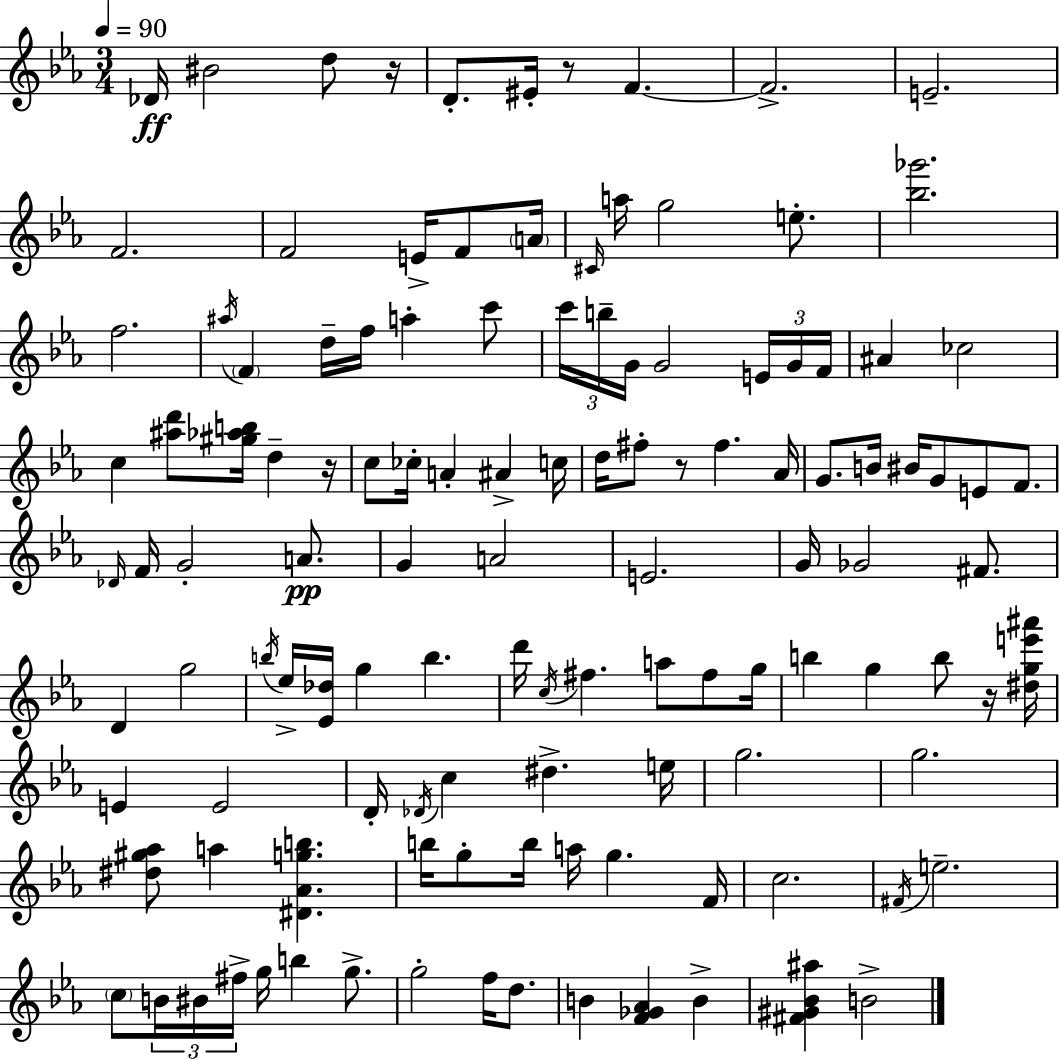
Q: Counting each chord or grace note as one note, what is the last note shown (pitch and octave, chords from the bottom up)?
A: B4